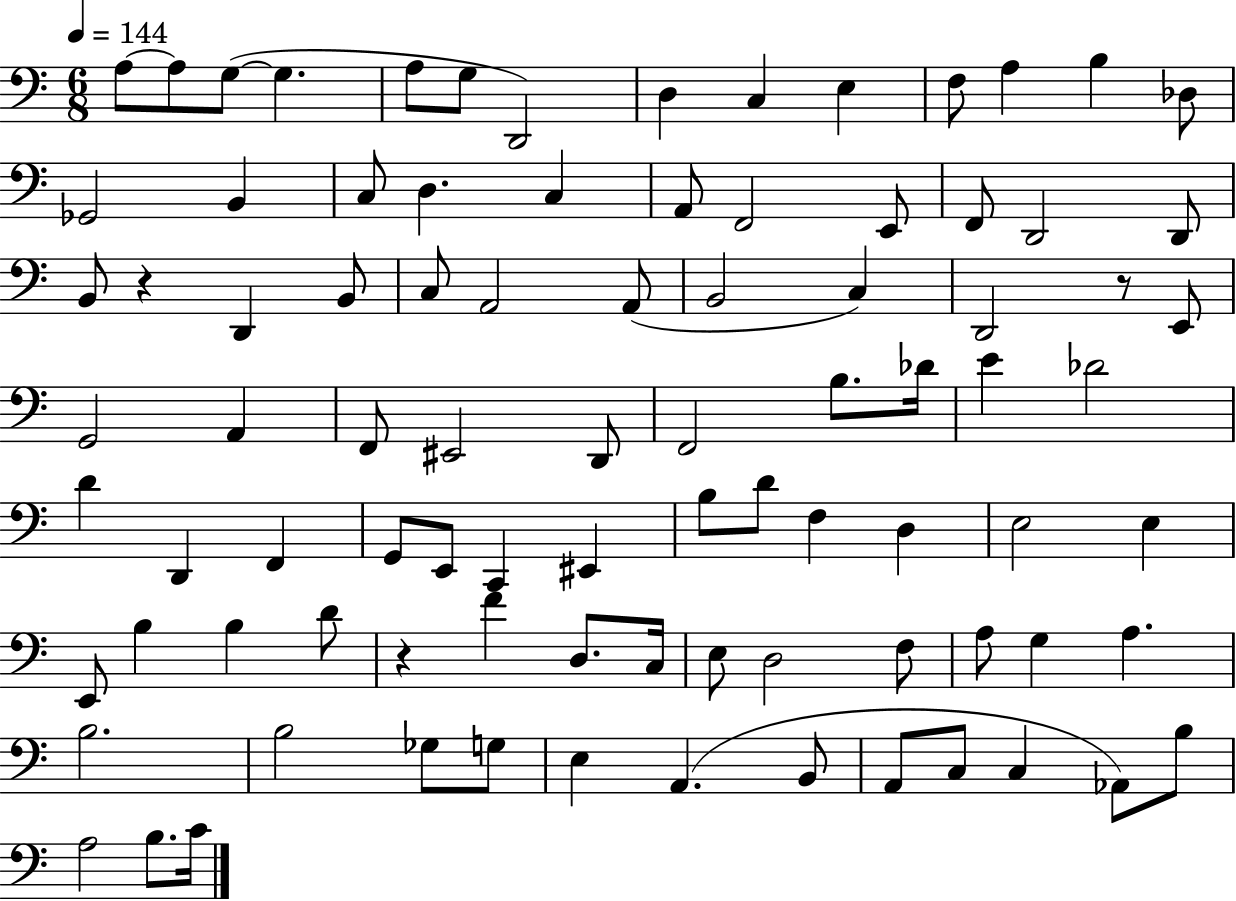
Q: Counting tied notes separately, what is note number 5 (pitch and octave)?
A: A3